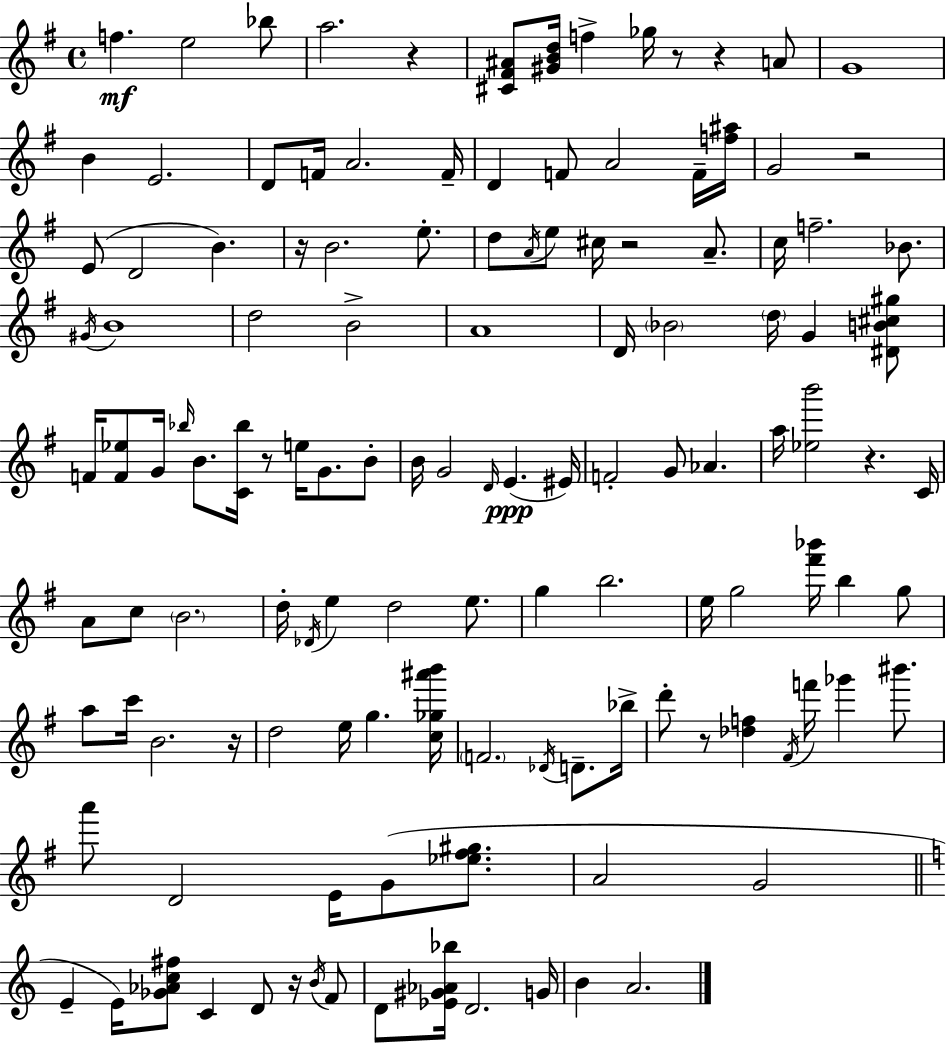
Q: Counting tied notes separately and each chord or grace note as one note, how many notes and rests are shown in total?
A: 128